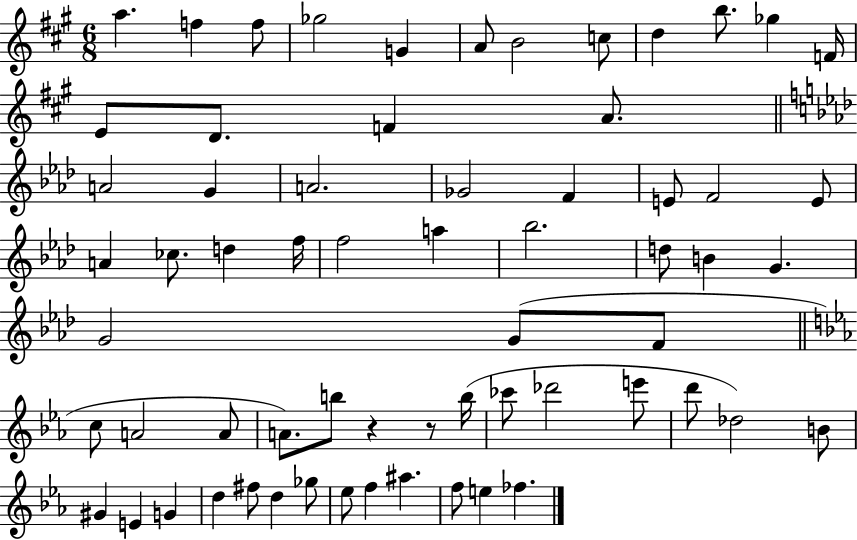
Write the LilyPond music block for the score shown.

{
  \clef treble
  \numericTimeSignature
  \time 6/8
  \key a \major
  a''4. f''4 f''8 | ges''2 g'4 | a'8 b'2 c''8 | d''4 b''8. ges''4 f'16 | \break e'8 d'8. f'4 a'8. | \bar "||" \break \key aes \major a'2 g'4 | a'2. | ges'2 f'4 | e'8 f'2 e'8 | \break a'4 ces''8. d''4 f''16 | f''2 a''4 | bes''2. | d''8 b'4 g'4. | \break g'2 g'8( f'8 | \bar "||" \break \key ees \major c''8 a'2 a'8 | a'8.) b''8 r4 r8 b''16( | ces'''8 des'''2 e'''8 | d'''8 des''2) b'8 | \break gis'4 e'4 g'4 | d''4 fis''8 d''4 ges''8 | ees''8 f''4 ais''4. | f''8 e''4 fes''4. | \break \bar "|."
}